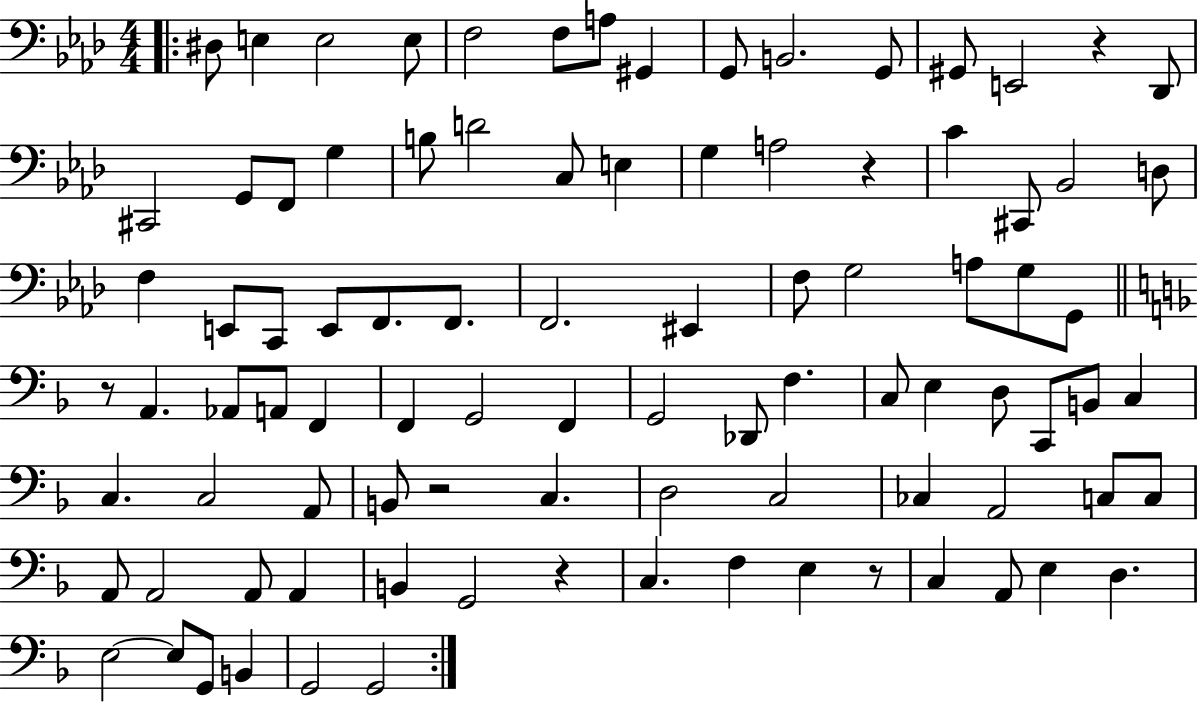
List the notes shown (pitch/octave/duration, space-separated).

D#3/e E3/q E3/h E3/e F3/h F3/e A3/e G#2/q G2/e B2/h. G2/e G#2/e E2/h R/q Db2/e C#2/h G2/e F2/e G3/q B3/e D4/h C3/e E3/q G3/q A3/h R/q C4/q C#2/e Bb2/h D3/e F3/q E2/e C2/e E2/e F2/e. F2/e. F2/h. E#2/q F3/e G3/h A3/e G3/e G2/e R/e A2/q. Ab2/e A2/e F2/q F2/q G2/h F2/q G2/h Db2/e F3/q. C3/e E3/q D3/e C2/e B2/e C3/q C3/q. C3/h A2/e B2/e R/h C3/q. D3/h C3/h Cb3/q A2/h C3/e C3/e A2/e A2/h A2/e A2/q B2/q G2/h R/q C3/q. F3/q E3/q R/e C3/q A2/e E3/q D3/q. E3/h E3/e G2/e B2/q G2/h G2/h